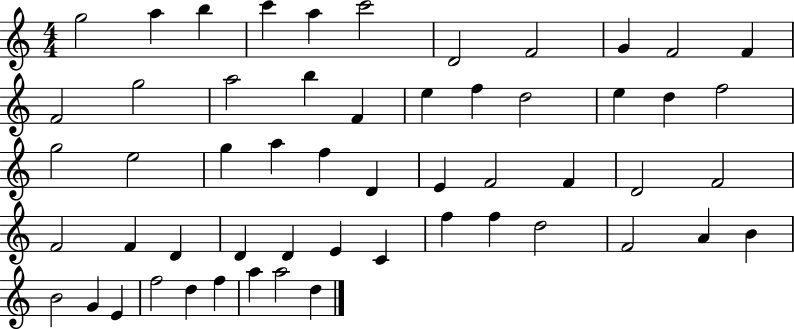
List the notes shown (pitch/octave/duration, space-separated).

G5/h A5/q B5/q C6/q A5/q C6/h D4/h F4/h G4/q F4/h F4/q F4/h G5/h A5/h B5/q F4/q E5/q F5/q D5/h E5/q D5/q F5/h G5/h E5/h G5/q A5/q F5/q D4/q E4/q F4/h F4/q D4/h F4/h F4/h F4/q D4/q D4/q D4/q E4/q C4/q F5/q F5/q D5/h F4/h A4/q B4/q B4/h G4/q E4/q F5/h D5/q F5/q A5/q A5/h D5/q